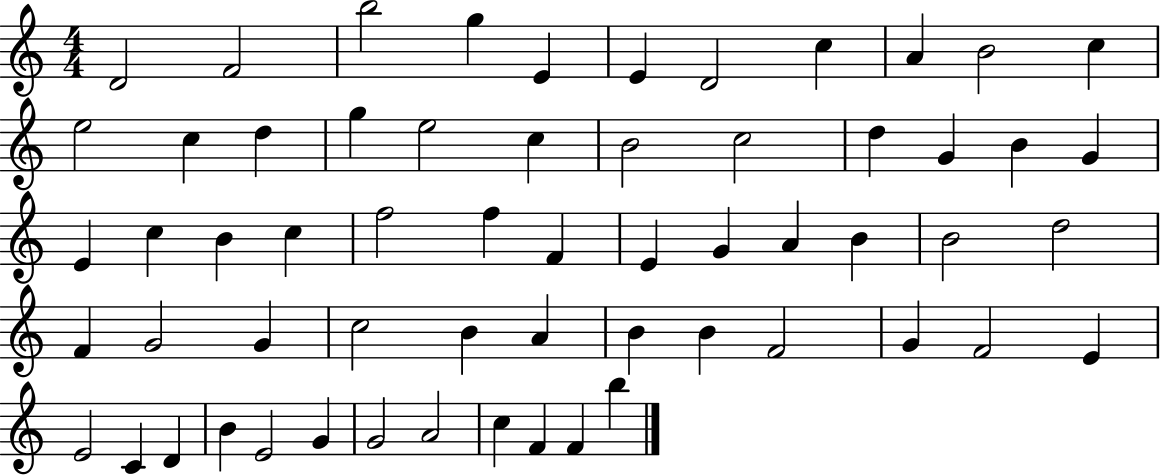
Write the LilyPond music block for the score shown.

{
  \clef treble
  \numericTimeSignature
  \time 4/4
  \key c \major
  d'2 f'2 | b''2 g''4 e'4 | e'4 d'2 c''4 | a'4 b'2 c''4 | \break e''2 c''4 d''4 | g''4 e''2 c''4 | b'2 c''2 | d''4 g'4 b'4 g'4 | \break e'4 c''4 b'4 c''4 | f''2 f''4 f'4 | e'4 g'4 a'4 b'4 | b'2 d''2 | \break f'4 g'2 g'4 | c''2 b'4 a'4 | b'4 b'4 f'2 | g'4 f'2 e'4 | \break e'2 c'4 d'4 | b'4 e'2 g'4 | g'2 a'2 | c''4 f'4 f'4 b''4 | \break \bar "|."
}